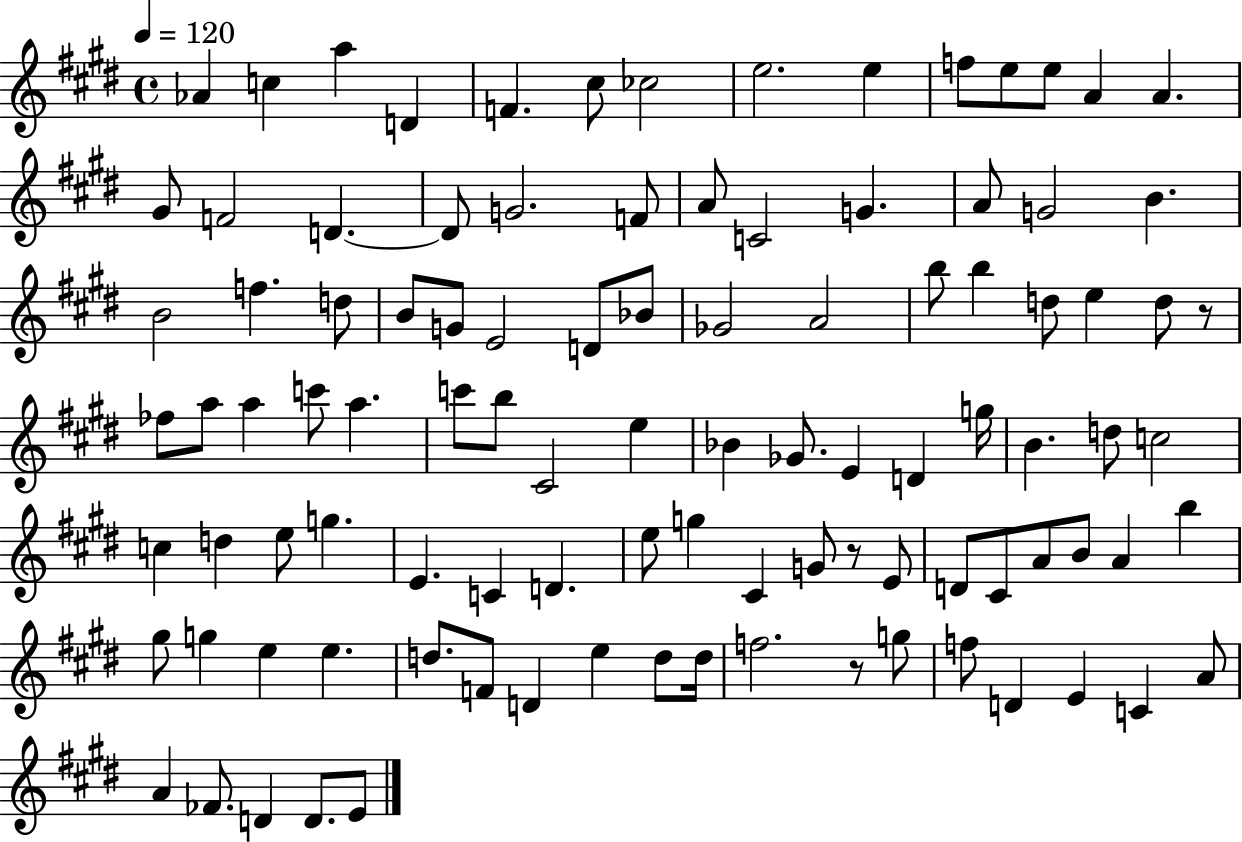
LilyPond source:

{
  \clef treble
  \time 4/4
  \defaultTimeSignature
  \key e \major
  \tempo 4 = 120
  aes'4 c''4 a''4 d'4 | f'4. cis''8 ces''2 | e''2. e''4 | f''8 e''8 e''8 a'4 a'4. | \break gis'8 f'2 d'4.~ | d'8 g'2. f'8 | a'8 c'2 g'4. | a'8 g'2 b'4. | \break b'2 f''4. d''8 | b'8 g'8 e'2 d'8 bes'8 | ges'2 a'2 | b''8 b''4 d''8 e''4 d''8 r8 | \break fes''8 a''8 a''4 c'''8 a''4. | c'''8 b''8 cis'2 e''4 | bes'4 ges'8. e'4 d'4 g''16 | b'4. d''8 c''2 | \break c''4 d''4 e''8 g''4. | e'4. c'4 d'4. | e''8 g''4 cis'4 g'8 r8 e'8 | d'8 cis'8 a'8 b'8 a'4 b''4 | \break gis''8 g''4 e''4 e''4. | d''8. f'8 d'4 e''4 d''8 d''16 | f''2. r8 g''8 | f''8 d'4 e'4 c'4 a'8 | \break a'4 fes'8. d'4 d'8. e'8 | \bar "|."
}